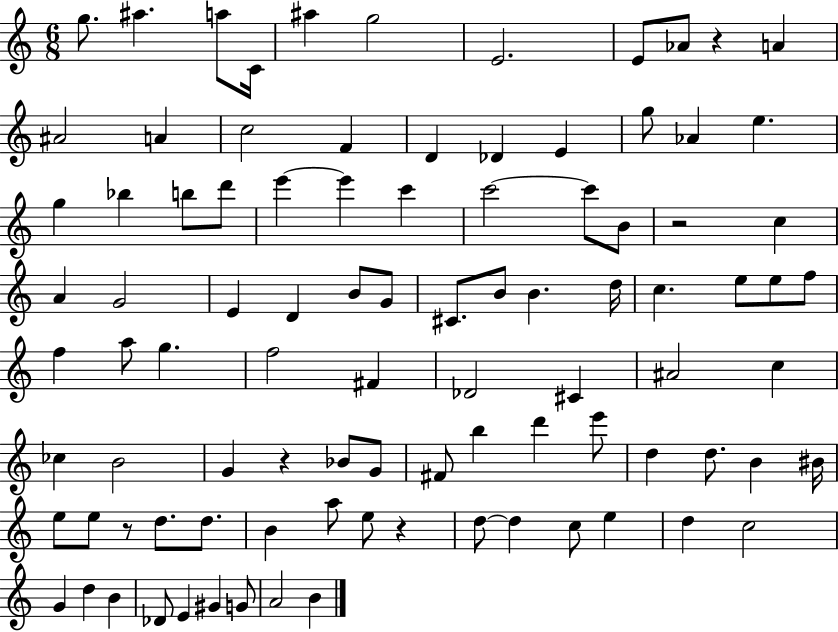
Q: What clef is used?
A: treble